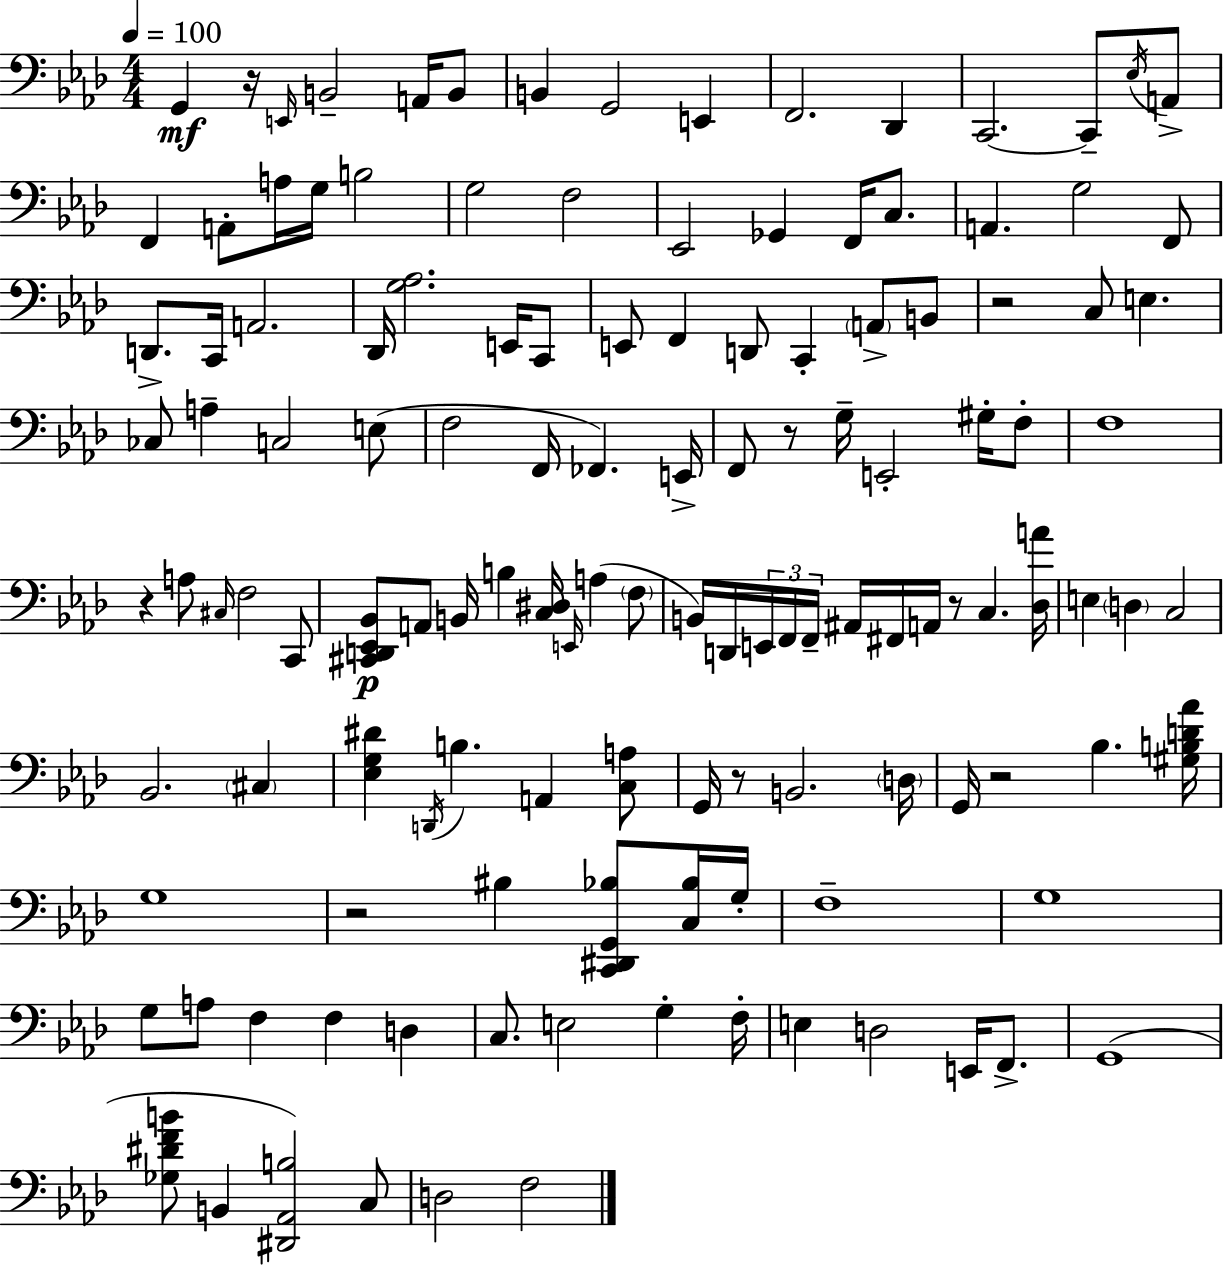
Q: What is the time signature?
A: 4/4